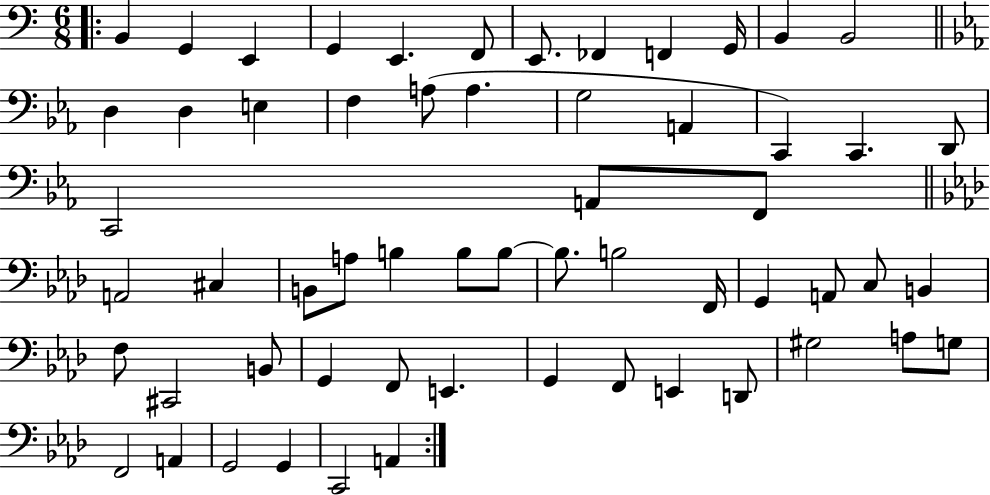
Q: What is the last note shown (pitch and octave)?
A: A2